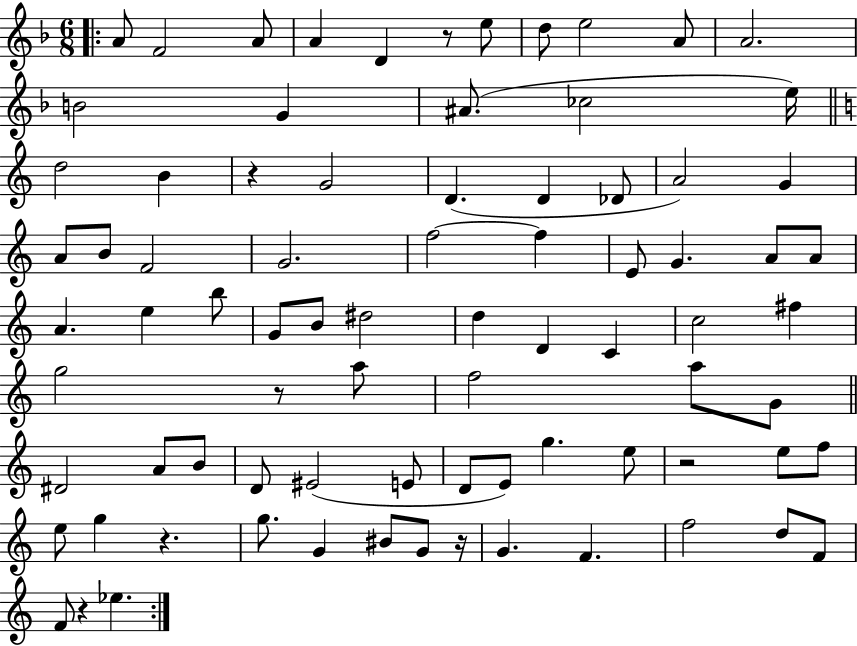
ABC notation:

X:1
T:
M:6/8
L:1/8
K:F
|: A F4 A | A2 D2 z e | d e4 A | A6 |
=B4 G2 | (^A3/2 _c4 e/2) ||
K:C
d4 B2 | z2 G4 | (D3 D2 _D | A4) G2 |
A B F4 | G6 | f4- f2 | E G3 A A |
A3 e2 b | G B ^d4 | d2 D2 C2 | c4 ^f2 |
g4 z a | f4 a G ||
K:Am
^D4 A B | D (^E4 =E | D E) g3 e | z4 e f |
e g2 z3 | g3/2 G2 ^B G z/2 | G3 F3 | f4 d F |
F z2 _e3 :|